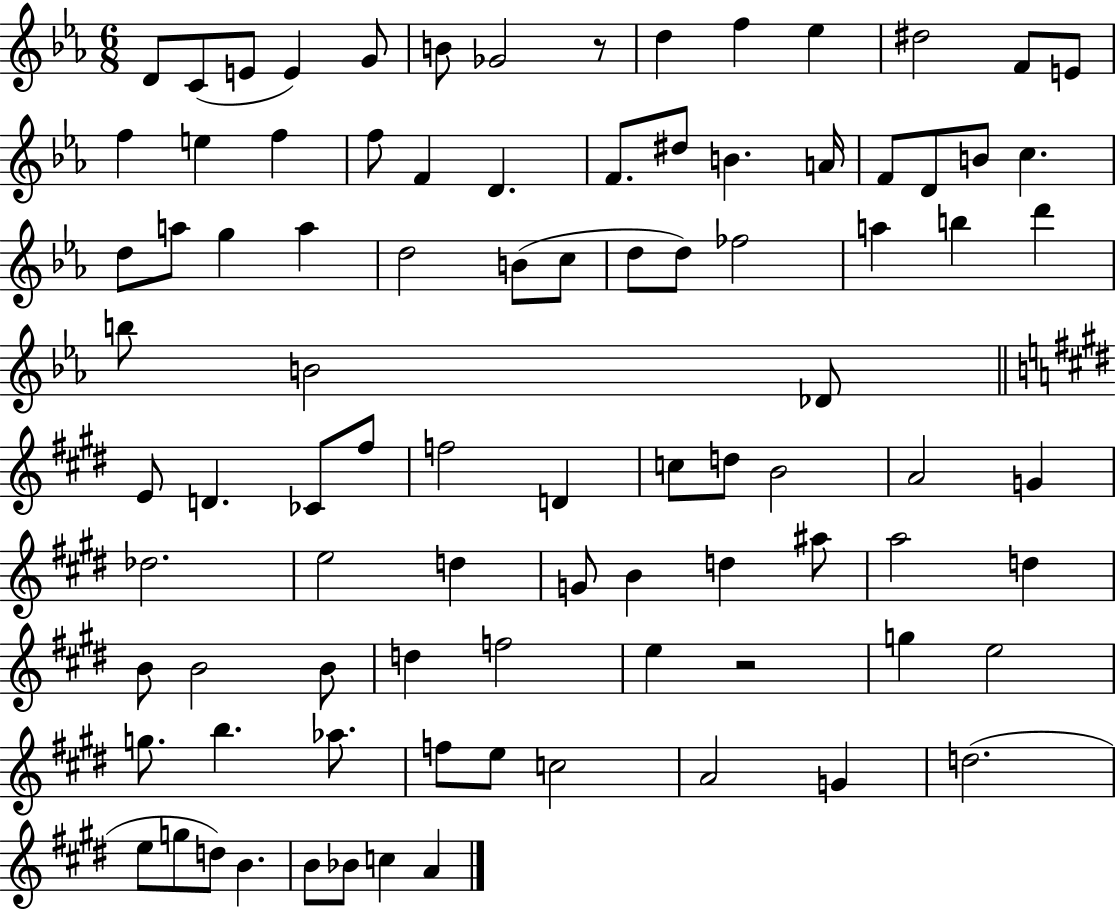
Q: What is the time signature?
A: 6/8